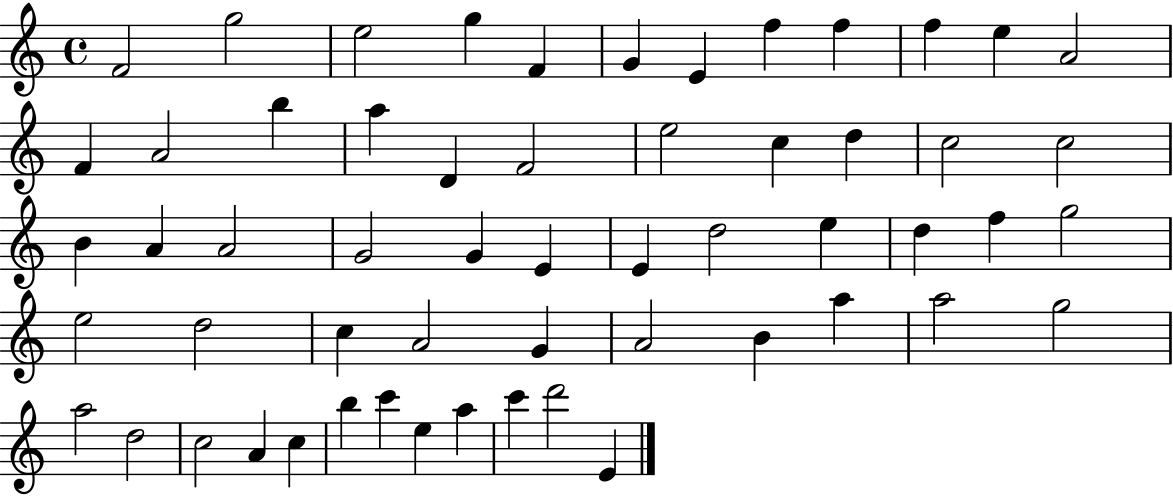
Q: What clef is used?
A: treble